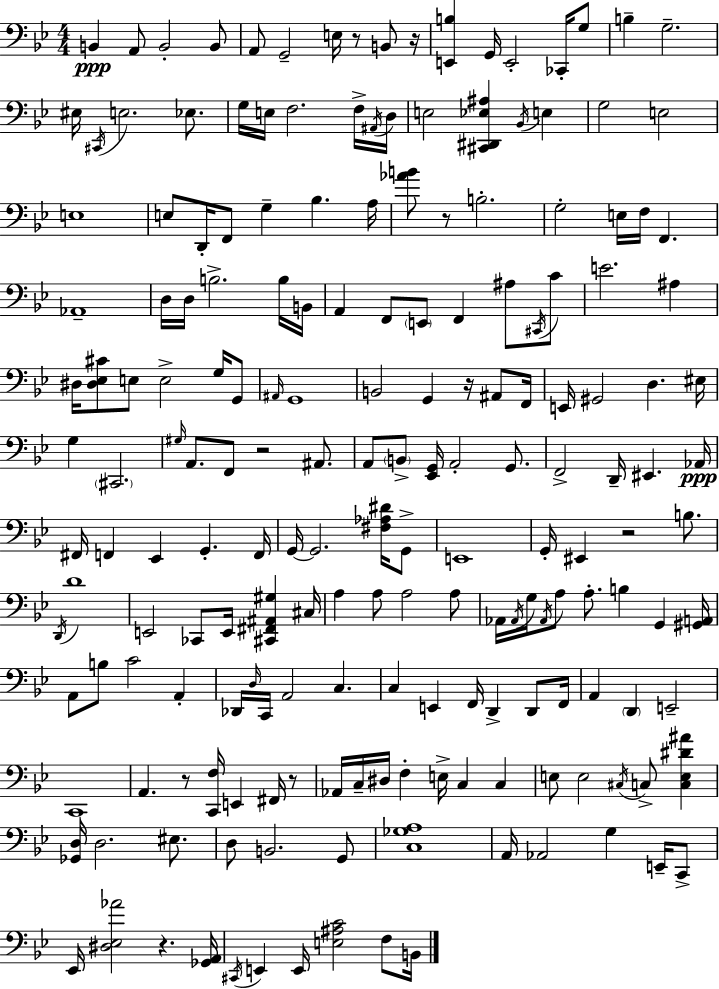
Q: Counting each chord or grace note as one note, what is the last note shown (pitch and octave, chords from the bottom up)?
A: B2